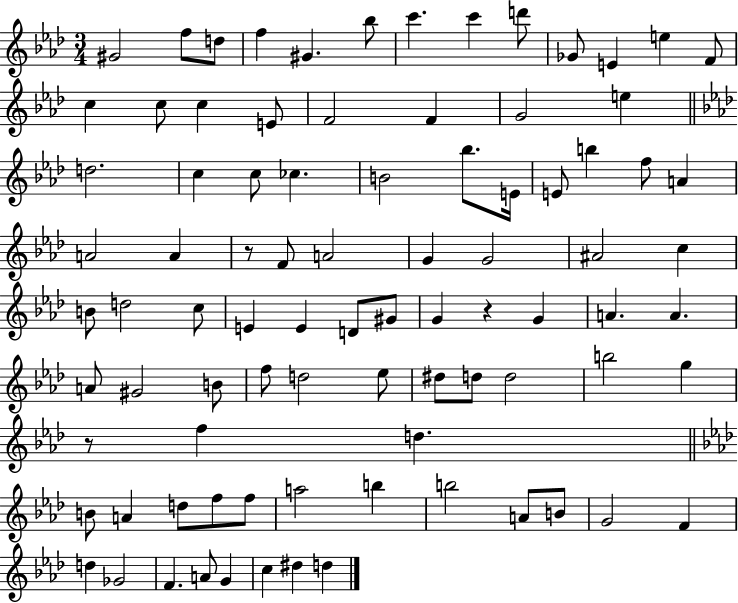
X:1
T:
M:3/4
L:1/8
K:Ab
^G4 f =d | f2 ^G3 b | c'3 c'2 =d' | _G =E2 =e2 F |
c2 c c2 =E | F4 F2 | G4 =e2 ||
K:Ab
=d6 | c2 c _c3 | =B4 _b3/2 =E/2 | =E =b2 f =A2 |
=A4 =A2 | z F =A4 | G2 G4 | ^A4 c2 |
=B =d4 c | =E2 =E2 =D ^G | G2 z2 G2 | =A3 =A3 |
=A ^G4 =B | f =d4 e | ^d =d =d4 | =b4 g2 |
z f2 =d3 ||
K:Ab
=B =A2 =d f f | =a4 =b2 | =b4 =A =B | G4 F2 |
=d2 _G4 | F3 =A G2 | c2 ^d2 =d2 |]